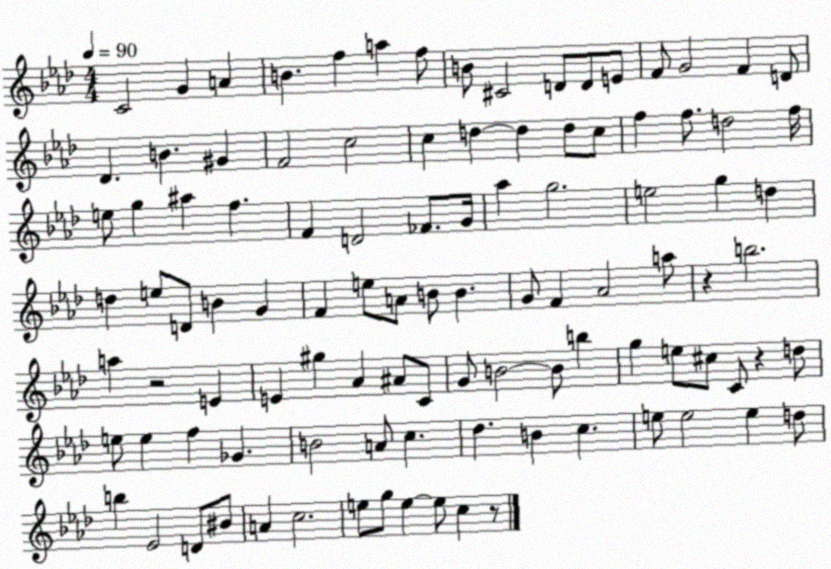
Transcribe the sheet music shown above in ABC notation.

X:1
T:
M:4/4
L:1/8
Q:1/4=90
K:Ab
C4 G2 =A2 | =B3 f2 =a2 f | =B ^C4 =D =D =E | F G4 F2 =D |
D3 =B3 ^G2 | F4 c4 | c2 =d2- =d2 =d c | f2 f3/2 =d4 f/2 |
=e g2 ^a2 f3 | F2 =D4 _F3/2 G/2 | a2 g6 | =e4 g2 =d2 |
=d2 =e =D =B2 G2 | F2 =e =A =B =B3 | G F2 A4 =a | z2 =b6 |
=a2 z4 =E2 | =E2 ^g2 A2 ^A C | G =B4- =B =b2 | g2 =e ^c =C z2 =d |
=e =e2 f2 _G3 | =B4 =A c3 | d3 =B2 c3 | =e =e4 =e2 =d |
=b2 E4 =D ^B | =A2 c6 | =e g =e2- =e c2 z |]